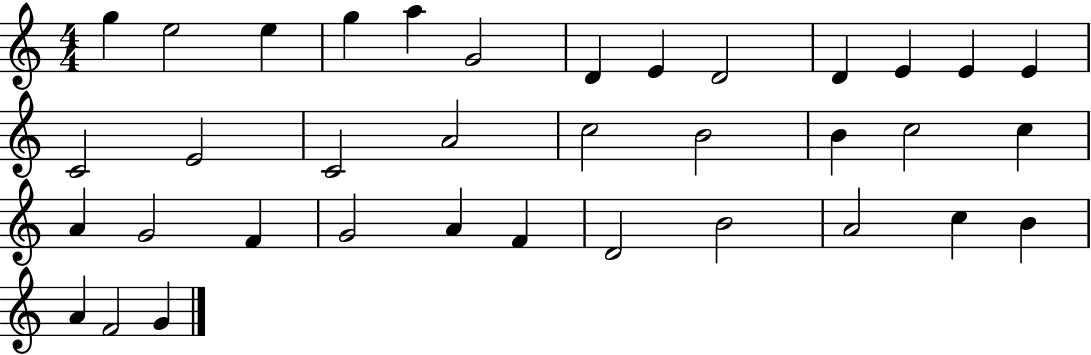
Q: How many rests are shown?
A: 0